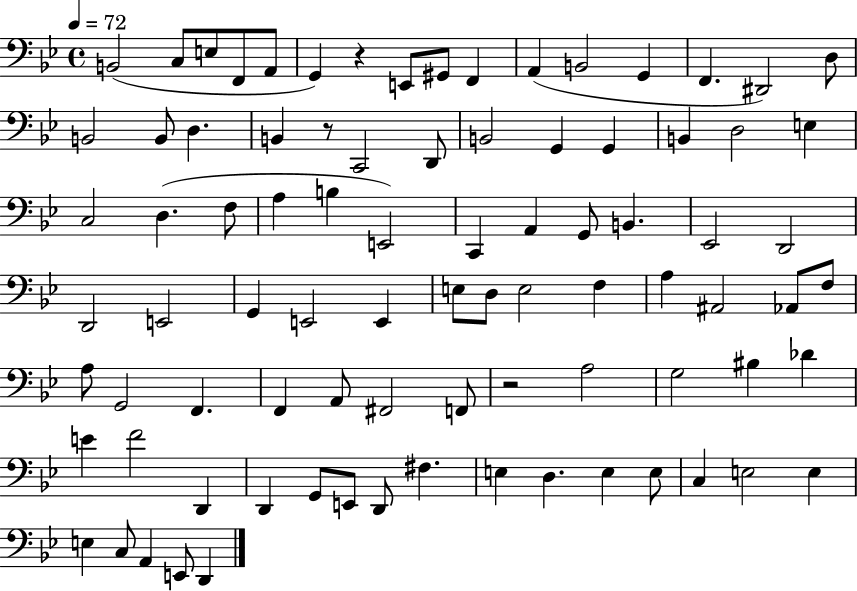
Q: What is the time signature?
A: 4/4